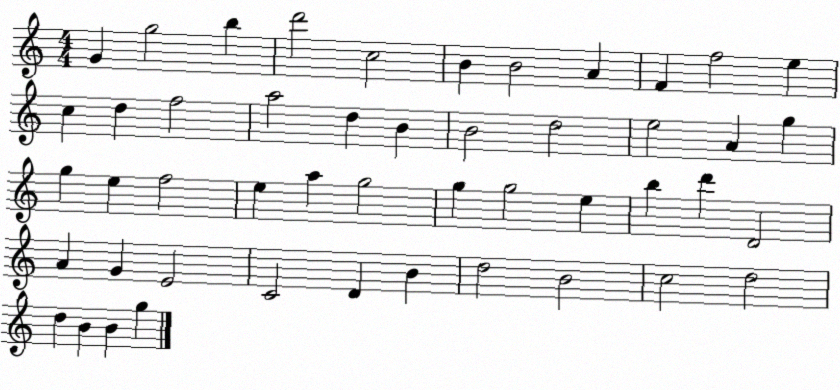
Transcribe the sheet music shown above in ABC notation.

X:1
T:
M:4/4
L:1/8
K:C
G2 g4 b2 | d'4 c4 | B2 B4 A2 | F2 f4 e2 |
c2 d2 f4 | a4 d2 B2 | B4 d4 | e4 A2 g2 |
g2 e2 f4 | e2 a2 g4 | g2 g4 e2 | b2 d'2 D4 |
A2 G2 E4 | C4 D2 B2 | d4 B4 | c4 d4 |
d2 B2 B2 g2 |]